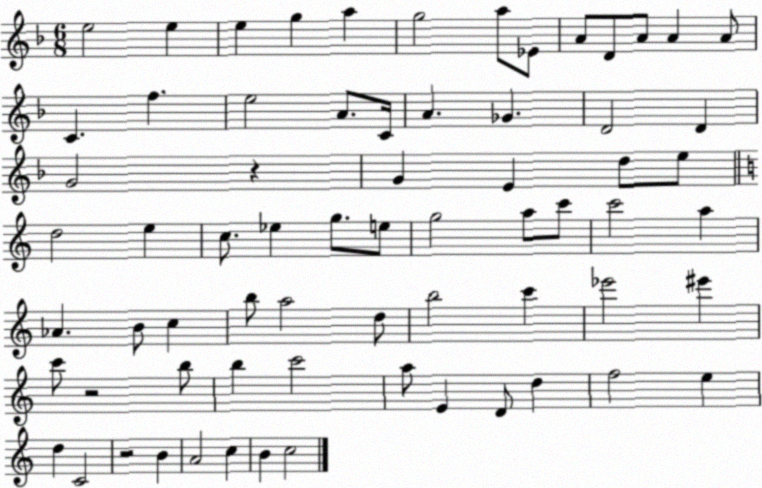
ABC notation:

X:1
T:
M:6/8
L:1/8
K:F
e4 e2 | e2 g2 a2 | g4 a _E | A D A A2 A |
C3 f3 | e4 A3/2 C/2 | A3 _G3 | D4 D2 |
G4 z2 | G2 E2 d e ||
K:C
d4 e2 | c3/2 _e2 g3/2 =e | g4 a c' | c'4 a2 |
_A3 B c2 | b a4 d | b4 c'2 | _e'4 ^e'2 |
c' z4 b | b2 c'4 | a E2 D d2 | f4 e2 |
d2 C4 | z4 B2 | A4 c2 | B2 c4 |]